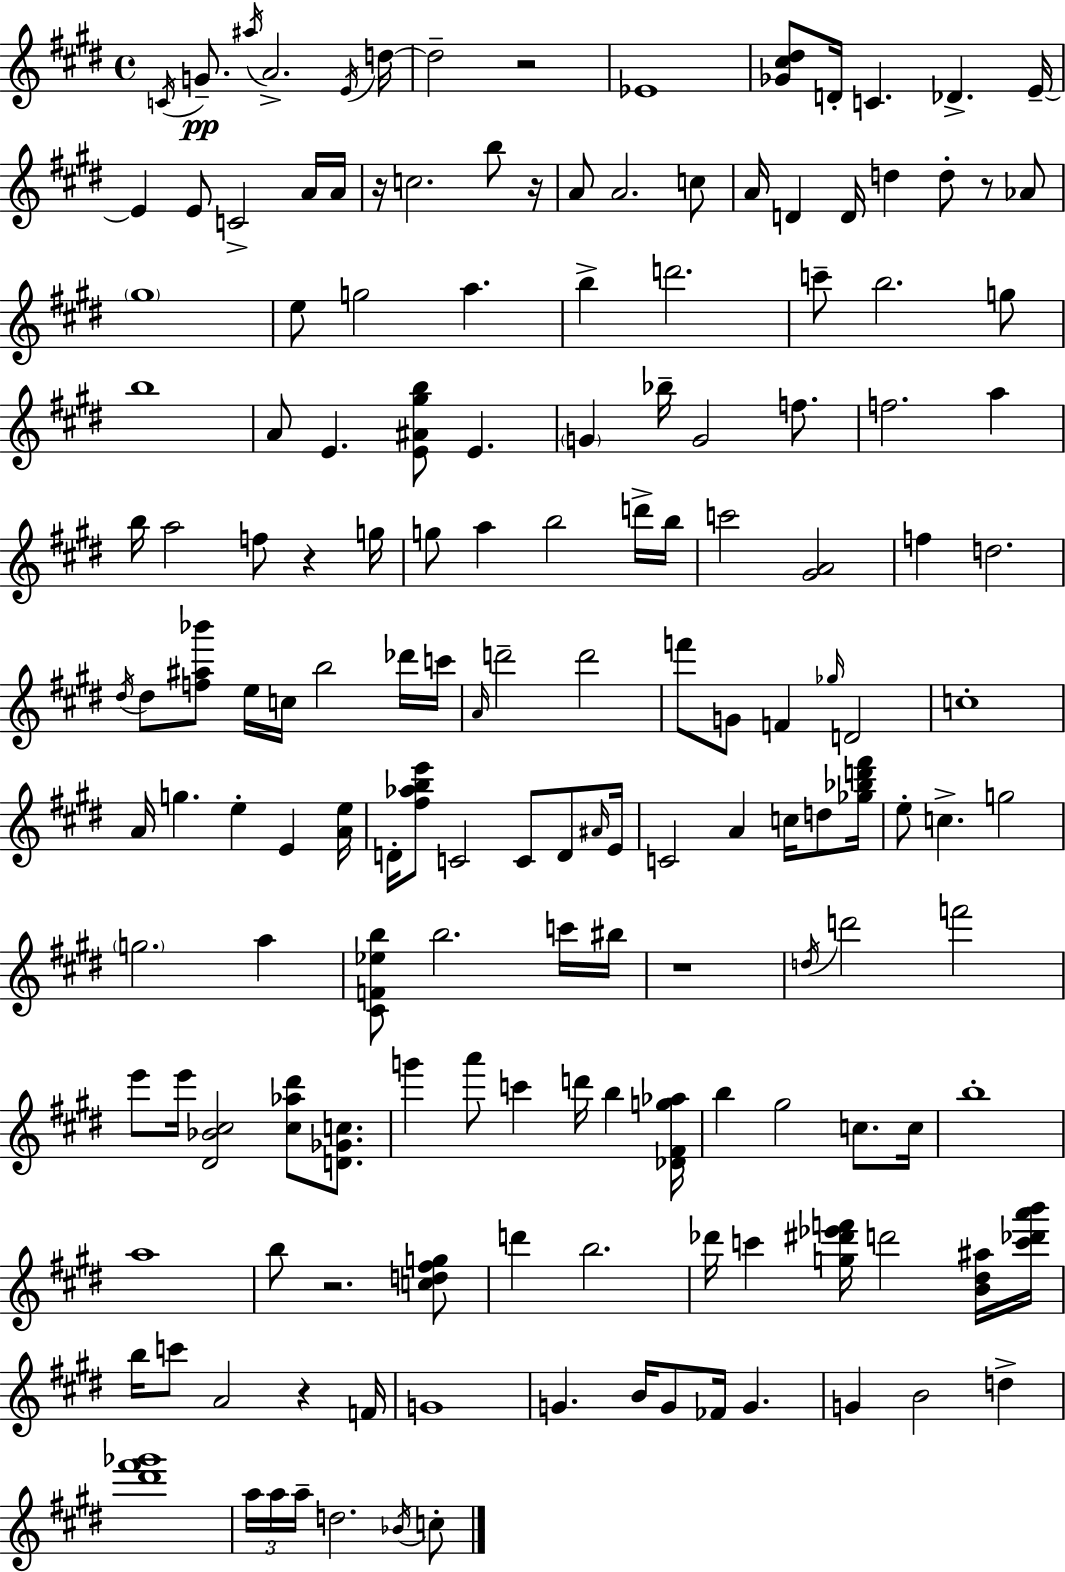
{
  \clef treble
  \time 4/4
  \defaultTimeSignature
  \key e \major
  \acciaccatura { c'16 }\pp g'8.-- \acciaccatura { ais''16 } a'2.-> \acciaccatura { e'16 } d''16~ | d''2-- r2 | ees'1 | <ges' cis'' dis''>8 d'16-. c'4. des'4.-> e'16--~ | \break e'4 e'8 c'2-> a'16 a'16 | r16 c''2. b''8 r16 | a'8 a'2. c''8 | a'16 d'4 d'16 d''4 d''8-. r8 aes'8 | \break \parenthesize gis''1 | e''8 g''2 a''4. | b''4-> d'''2. | c'''8-- b''2. g''8 | \break b''1 | a'8 e'4. <e' ais' gis'' b''>8 e'4. | \parenthesize g'4 bes''16-- g'2 f''8. | f''2. a''4 | \break b''16 a''2 f''8 r4 g''16 | g''8 a''4 b''2 d'''16-> b''16 | c'''2 <gis' a'>2 | f''4 d''2. | \break \acciaccatura { dis''16 } dis''8 <f'' ais'' bes'''>8 e''16 c''16 b''2 des'''16 c'''16 | \grace { a'16 } d'''2-- d'''2 | f'''8 g'8 f'4 \grace { ges''16 } d'2 | c''1-. | \break a'16 g''4. e''4-. e'4 <a' e''>16 | d'16-. <fis'' aes'' b'' e'''>8 c'2 c'8 d'8 \grace { ais'16 } e'16 | c'2 a'4 c''16 d''8 <ges'' bes'' d''' fis'''>16 | e''8-. c''4.-> g''2 | \break \parenthesize g''2. a''4 | <cis' f' ees'' b''>8 b''2. c'''16 bis''16 | r1 | \acciaccatura { d''16 } d'''2 f'''2 | \break e'''8 e'''16 <dis' bes' cis''>2 <cis'' aes'' dis'''>8 <d' ges' c''>8. | g'''4 a'''8 c'''4 d'''16 b''4 <des' fis' g'' aes''>16 | b''4 gis''2 c''8. c''16 | b''1-. | \break a''1 | b''8 r2. <c'' d'' fis'' g''>8 | d'''4 b''2. | des'''16 c'''4 <g'' dis''' ees''' f'''>16 d'''2 <b' dis'' ais''>16 <c''' des''' a''' b'''>16 | \break b''16 c'''8 a'2 r4 f'16 | g'1 | g'4. b'16 g'8 fes'16 g'4. | g'4 b'2 d''4-> | \break <dis''' fis''' ges'''>1 | \tuplet 3/2 { a''16 a''16 a''16-- } d''2. \acciaccatura { bes'16 } c''8-. | \bar "|."
}